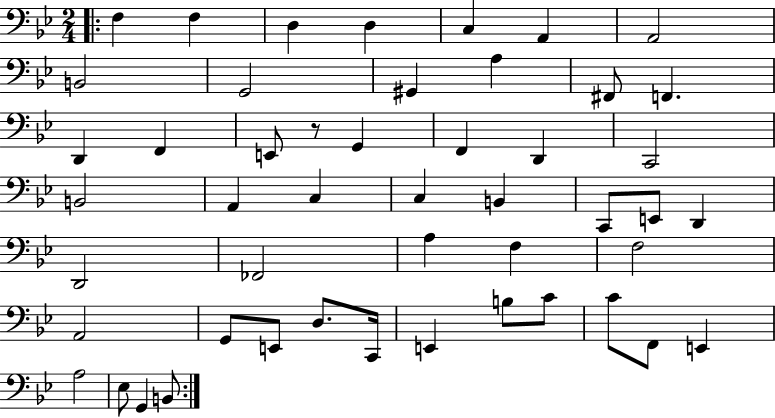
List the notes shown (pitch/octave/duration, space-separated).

F3/q F3/q D3/q D3/q C3/q A2/q A2/h B2/h G2/h G#2/q A3/q F#2/e F2/q. D2/q F2/q E2/e R/e G2/q F2/q D2/q C2/h B2/h A2/q C3/q C3/q B2/q C2/e E2/e D2/q D2/h Fb2/h A3/q F3/q F3/h A2/h G2/e E2/e D3/e. C2/s E2/q B3/e C4/e C4/e F2/e E2/q A3/h Eb3/e G2/q B2/e